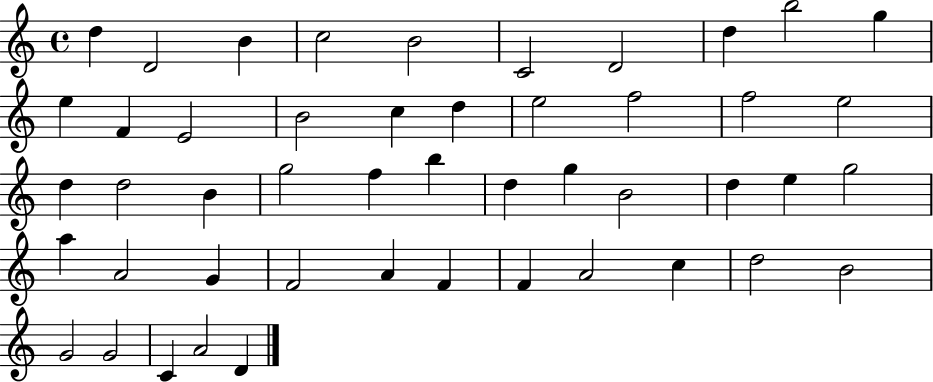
X:1
T:
M:C
L:1/8
K:C
d2 D4 B2 | c4 B4 | C4 D4 | d2 b4 g2 |
e2 F2 E4 | B4 c2 d2 | e4 f4 | f4 e4 |
d2 d4 B2 | g4 f2 b2 | d2 g2 B4 | d2 e2 g4 |
a2 A4 G2 | F4 A2 F2 | F2 A4 c2 | d4 B4 |
G4 G4 | C2 A4 D2 |]